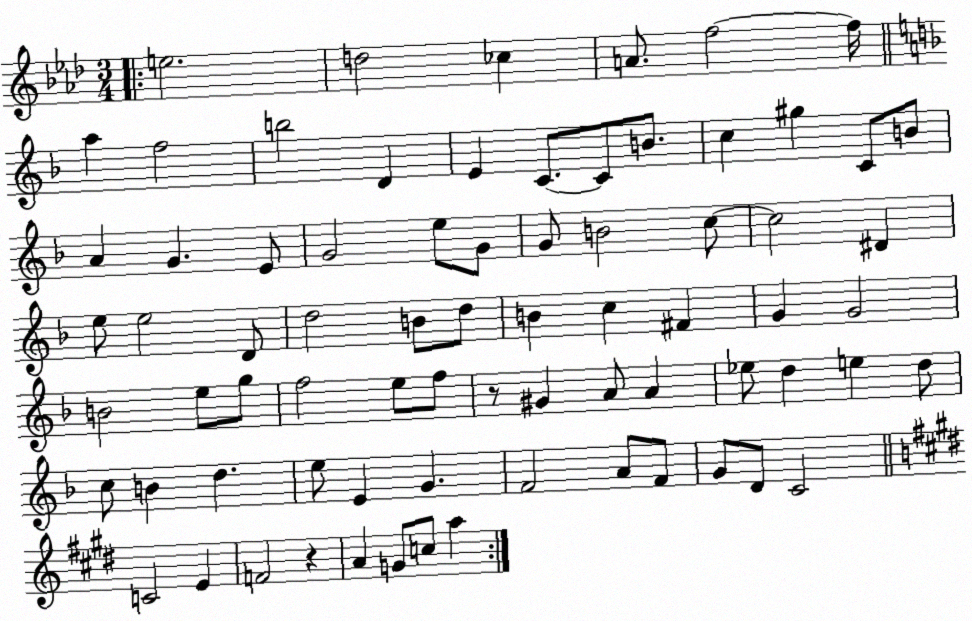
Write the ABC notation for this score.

X:1
T:
M:3/4
L:1/8
K:Ab
|: =e6 | =d4 _c2 | =A3/2 f4- f/2 ||
K:F
a2 f4 | =b4 D2 | E2 C3/2- C =B3/2 | c2 ^g2 C =B |
A2 G3 E | G4 e G | G =B4 c- | c4 ^D2 |
e e4 D | d4 =B d | =B2 c2 ^F2 | G2 G4 |
=B4 e g | f4 e f | z ^G2 A A2 | _e d2 =e2 d |
c =B2 d3 | e E2 G3 | F4 A F | G D C4 ||
K:E
=C4 E2 | =F4 z2 | A2 =G =c a2 :|